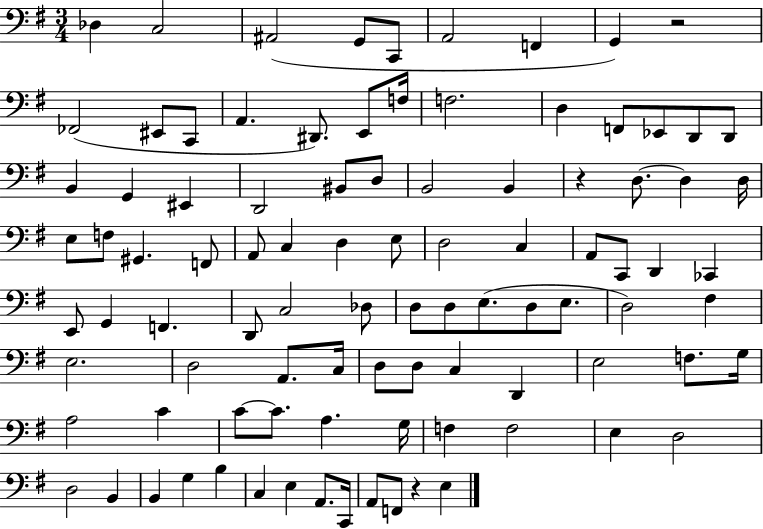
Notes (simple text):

Db3/q C3/h A#2/h G2/e C2/e A2/h F2/q G2/q R/h Fb2/h E#2/e C2/e A2/q. D#2/e. E2/e F3/s F3/h. D3/q F2/e Eb2/e D2/e D2/e B2/q G2/q E#2/q D2/h B#2/e D3/e B2/h B2/q R/q D3/e. D3/q D3/s E3/e F3/e G#2/q. F2/e A2/e C3/q D3/q E3/e D3/h C3/q A2/e C2/e D2/q Cb2/q E2/e G2/q F2/q. D2/e C3/h Db3/e D3/e D3/e E3/e. D3/e E3/e. D3/h F#3/q E3/h. D3/h A2/e. C3/s D3/e D3/e C3/q D2/q E3/h F3/e. G3/s A3/h C4/q C4/e C4/e. A3/q. G3/s F3/q F3/h E3/q D3/h D3/h B2/q B2/q G3/q B3/q C3/q E3/q A2/e. C2/s A2/e F2/e R/q E3/q